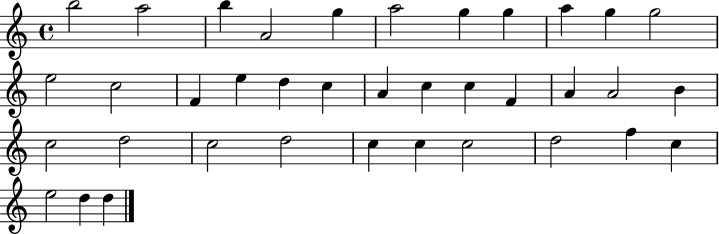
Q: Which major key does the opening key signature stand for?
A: C major